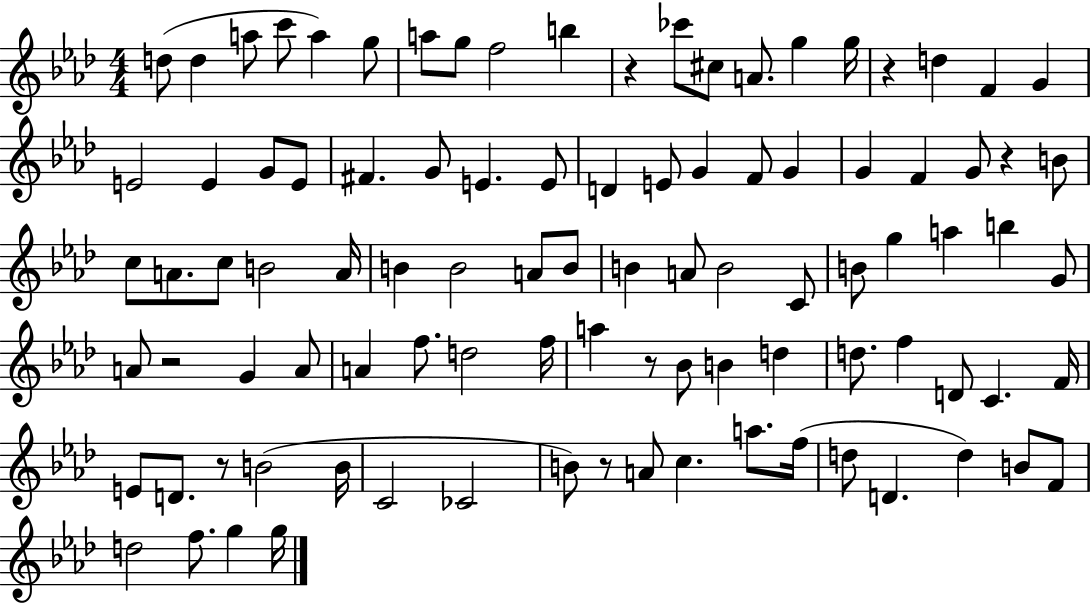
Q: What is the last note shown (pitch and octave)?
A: G5